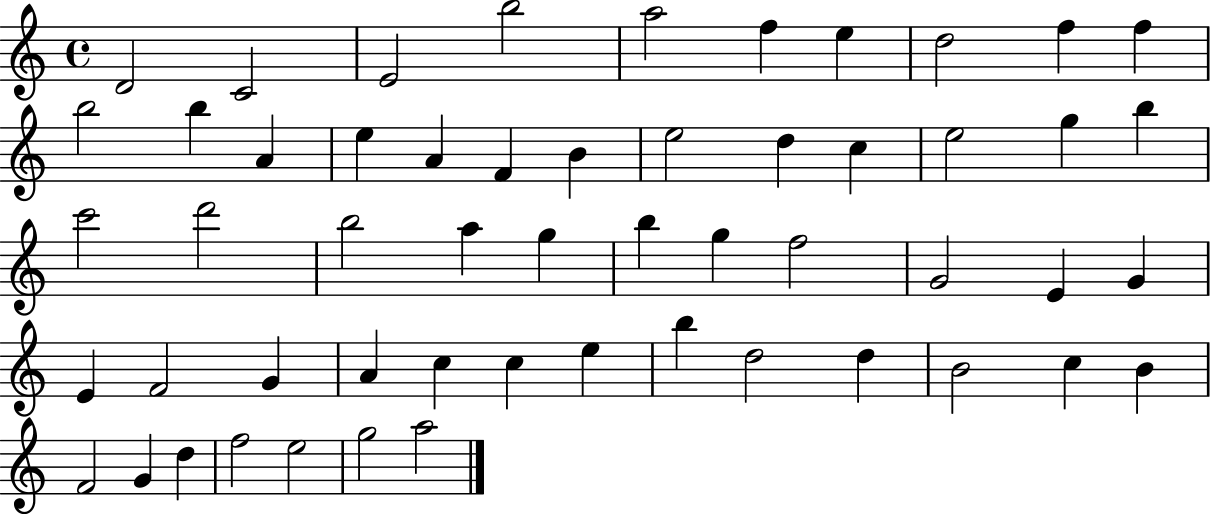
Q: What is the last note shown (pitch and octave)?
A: A5